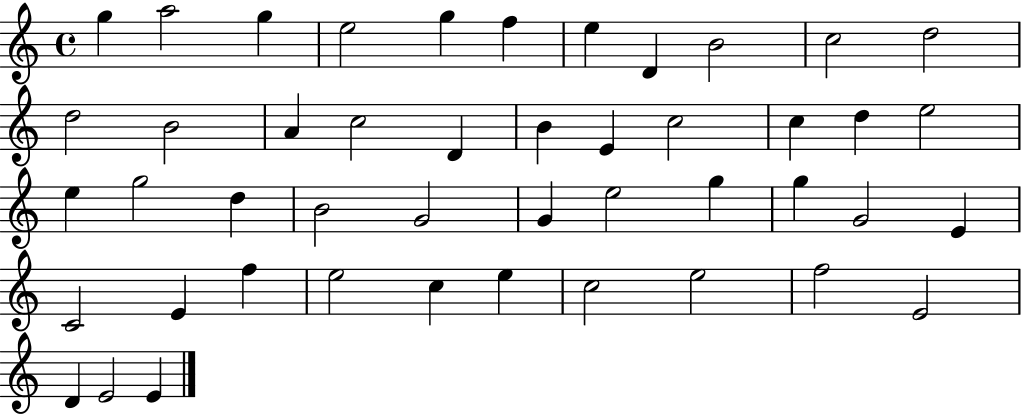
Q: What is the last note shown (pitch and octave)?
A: E4